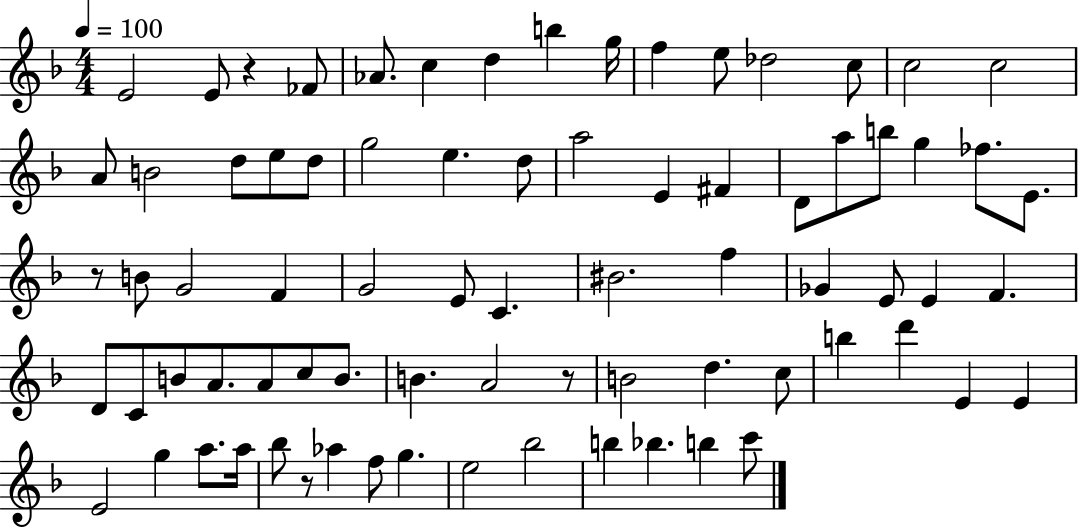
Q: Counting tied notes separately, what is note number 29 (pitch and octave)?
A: G5